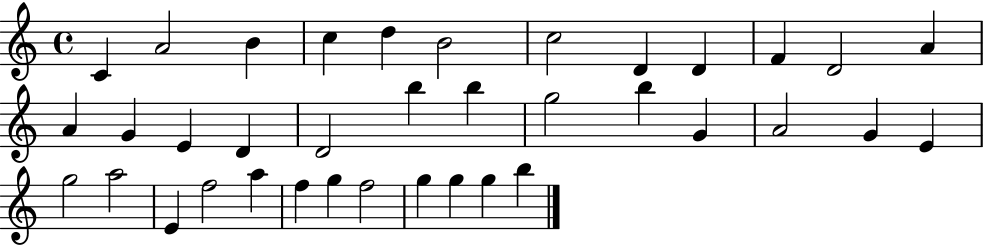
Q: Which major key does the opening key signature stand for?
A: C major